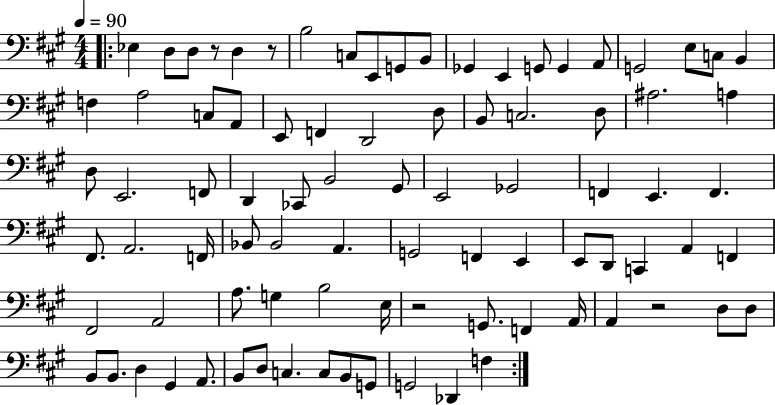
Eb3/q D3/e D3/e R/e D3/q R/e B3/h C3/e E2/e G2/e B2/e Gb2/q E2/q G2/e G2/q A2/e G2/h E3/e C3/e B2/q F3/q A3/h C3/e A2/e E2/e F2/q D2/h D3/e B2/e C3/h. D3/e A#3/h. A3/q D3/e E2/h. F2/e D2/q Cb2/e B2/h G#2/e E2/h Gb2/h F2/q E2/q. F2/q. F#2/e. A2/h. F2/s Bb2/e Bb2/h A2/q. G2/h F2/q E2/q E2/e D2/e C2/q A2/q F2/q F#2/h A2/h A3/e. G3/q B3/h E3/s R/h G2/e. F2/q A2/s A2/q R/h D3/e D3/e B2/e B2/e. D3/q G#2/q A2/e. B2/e D3/e C3/q. C3/e B2/e G2/e G2/h Db2/q F3/q